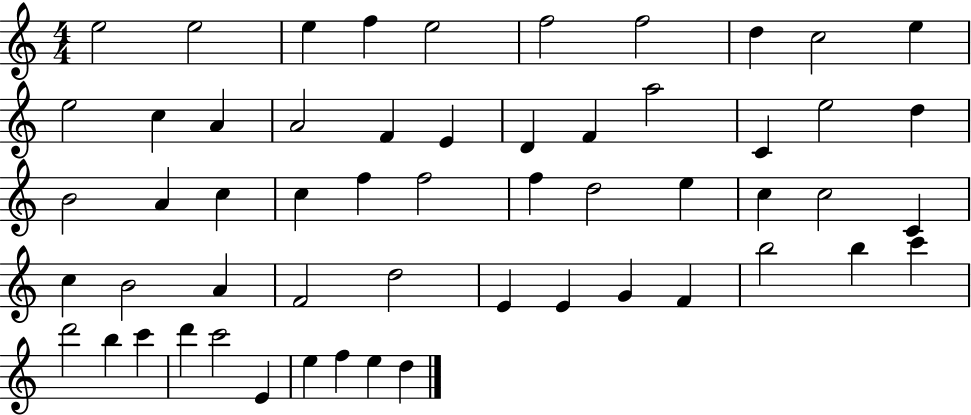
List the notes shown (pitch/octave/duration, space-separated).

E5/h E5/h E5/q F5/q E5/h F5/h F5/h D5/q C5/h E5/q E5/h C5/q A4/q A4/h F4/q E4/q D4/q F4/q A5/h C4/q E5/h D5/q B4/h A4/q C5/q C5/q F5/q F5/h F5/q D5/h E5/q C5/q C5/h C4/q C5/q B4/h A4/q F4/h D5/h E4/q E4/q G4/q F4/q B5/h B5/q C6/q D6/h B5/q C6/q D6/q C6/h E4/q E5/q F5/q E5/q D5/q